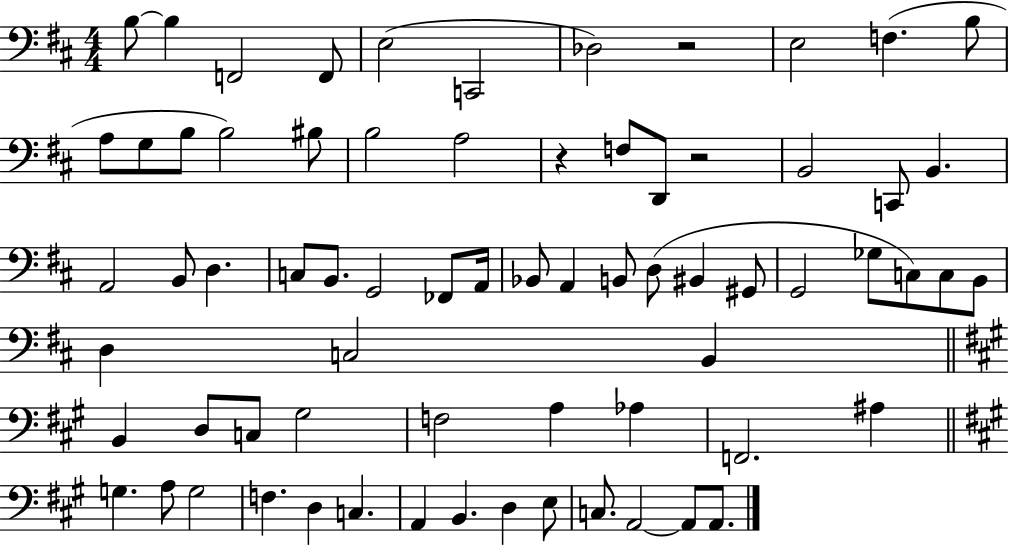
{
  \clef bass
  \numericTimeSignature
  \time 4/4
  \key d \major
  b8~ b4 f,2 f,8 | e2( c,2 | des2) r2 | e2 f4.( b8 | \break a8 g8 b8 b2) bis8 | b2 a2 | r4 f8 d,8 r2 | b,2 c,8 b,4. | \break a,2 b,8 d4. | c8 b,8. g,2 fes,8 a,16 | bes,8 a,4 b,8 d8( bis,4 gis,8 | g,2 ges8 c8) c8 b,8 | \break d4 c2 b,4 | \bar "||" \break \key a \major b,4 d8 c8 gis2 | f2 a4 aes4 | f,2. ais4 | \bar "||" \break \key a \major g4. a8 g2 | f4. d4 c4. | a,4 b,4. d4 e8 | c8. a,2~ a,8 a,8. | \break \bar "|."
}